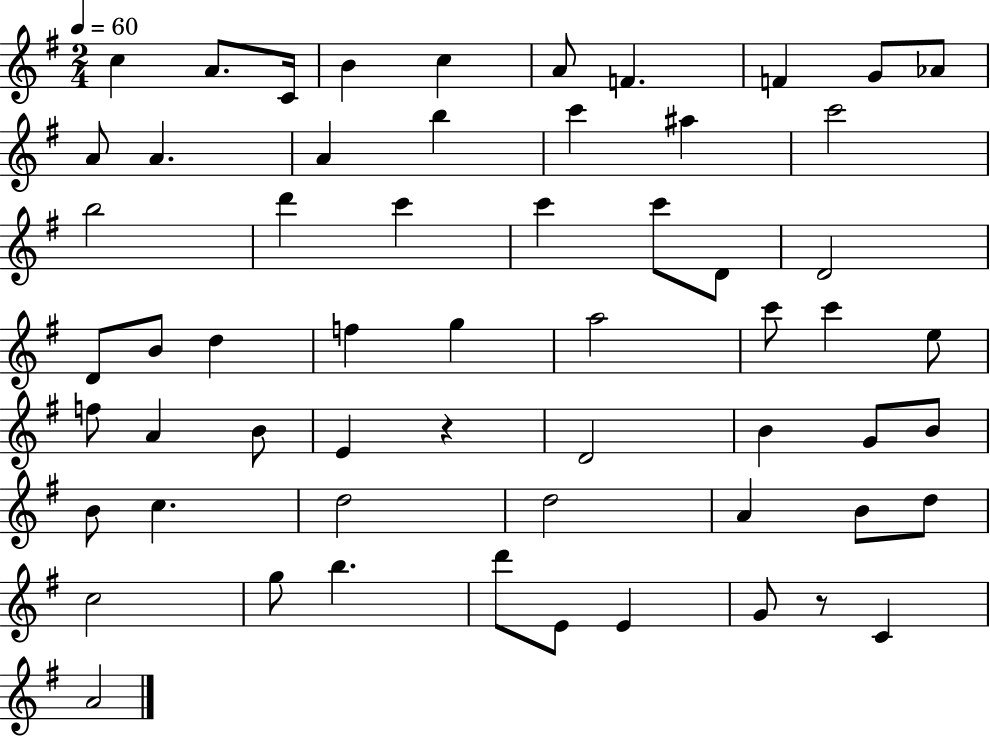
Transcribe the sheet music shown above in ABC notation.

X:1
T:
M:2/4
L:1/8
Q:1/4=60
K:G
c2 A3/2 C/2 | B2 c2 | A =F3 | =F2 G _A |
A A3 | A2 b2 | c'2 ^a2 | c'4 |
b4 | d'2 c'2 | c'2 c' D | D4 |
D B d2 | =f2 g2 | a4 | c' c'2 e |
=f A2 B | E2 z2 | D4 | B2 G B |
B c3 | d4 | d4 | A2 B d |
c4 | g b3 | d' E E2 | G z C2 |
A4 |]